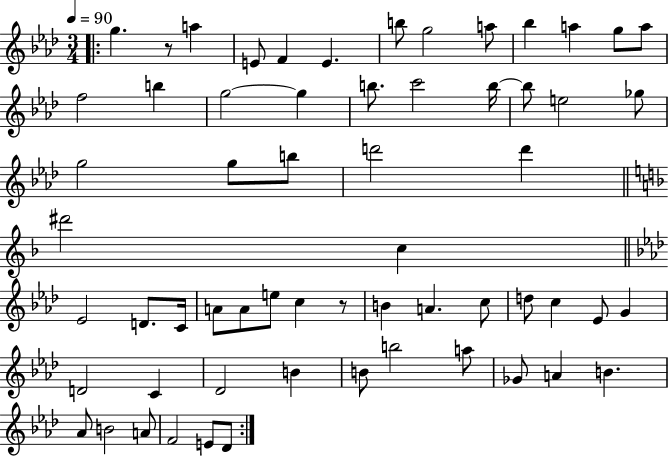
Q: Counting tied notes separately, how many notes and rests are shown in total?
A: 61